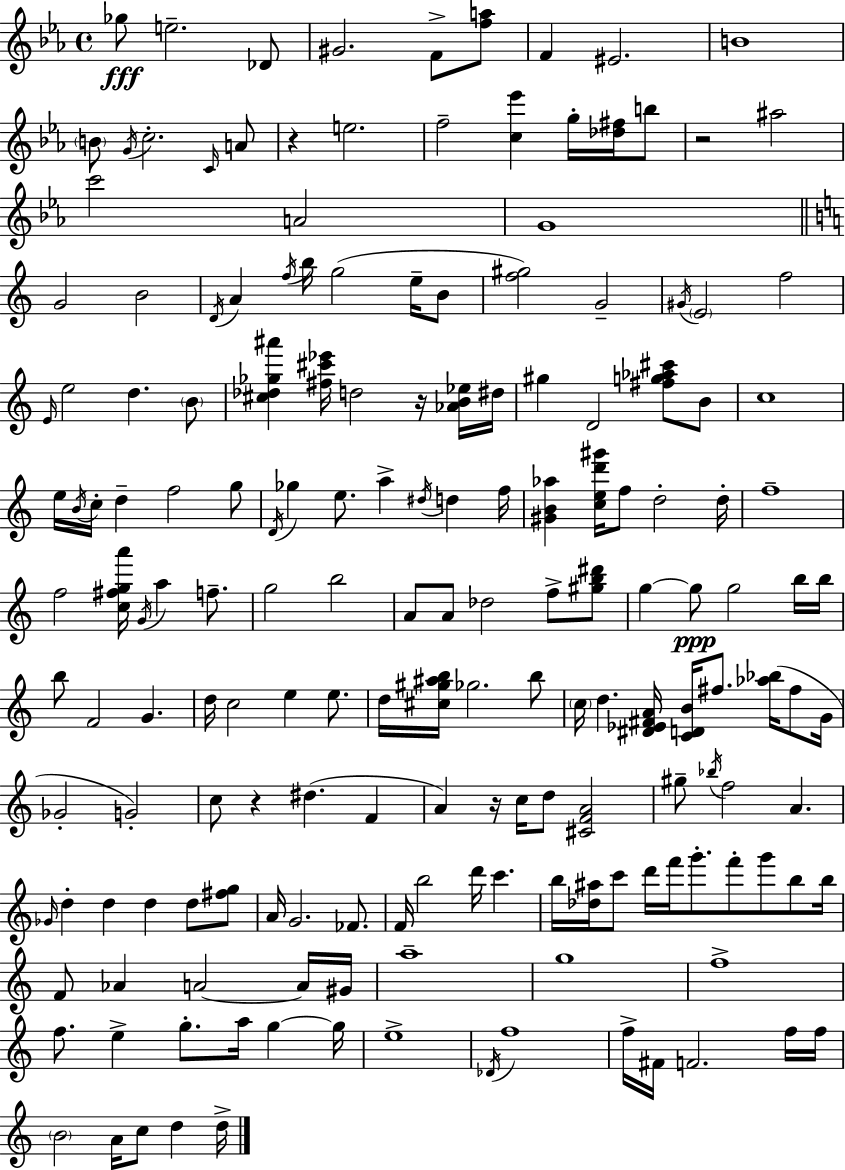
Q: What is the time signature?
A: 4/4